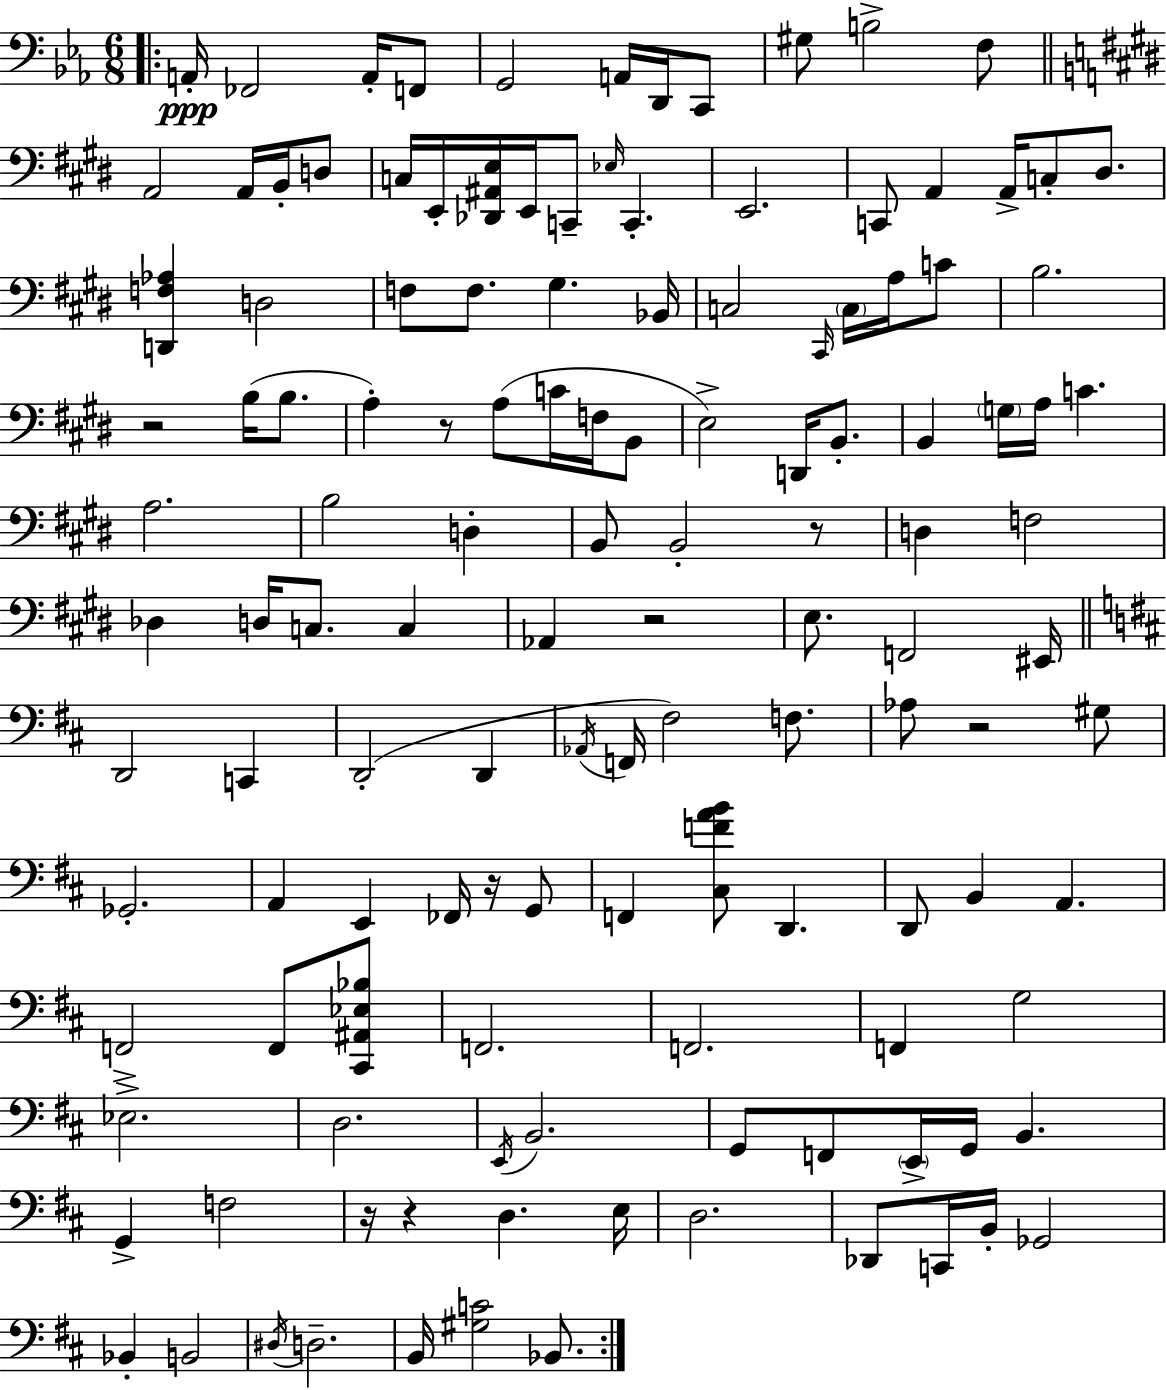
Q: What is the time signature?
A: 6/8